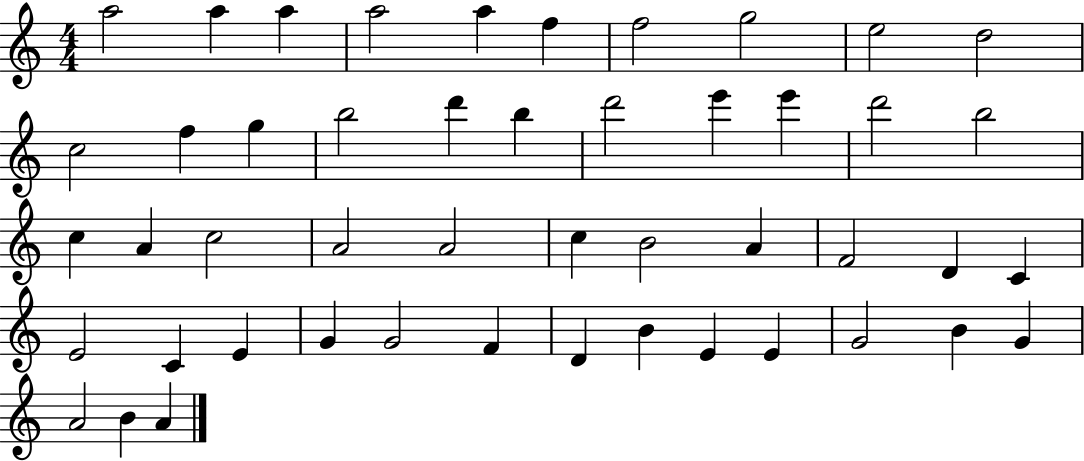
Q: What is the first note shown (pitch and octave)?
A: A5